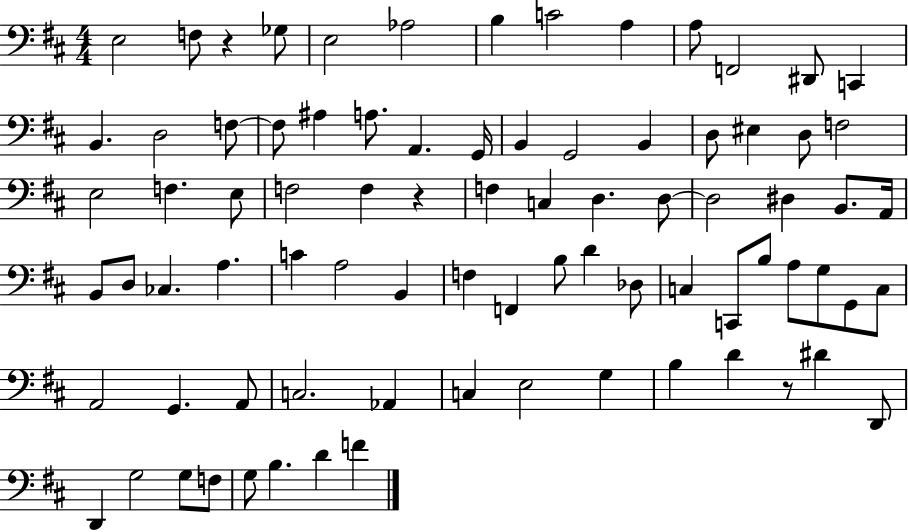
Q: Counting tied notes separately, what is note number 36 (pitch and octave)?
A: D3